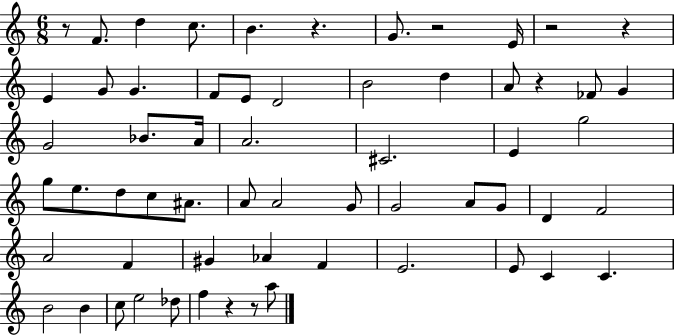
X:1
T:
M:6/8
L:1/8
K:C
z F3/2 d2 c3/2 | B3 z3 | G3/2 z4 E/2 | z4 z2 |
E2 G G3 | F E D4 | B4 d2 | A z2 _F G2 |
G4 _B3/2 A/2 | A6 | ^C6 | E2 g4 |
g e3/2 d c ^A3/2 | A A4 G | G4 A G | D2 F4 |
A4 F2 | ^G2 _A2 F2 | E6 | E C2 C3 |
B4 B2 | c e4 _d | f2 z2 z a |]